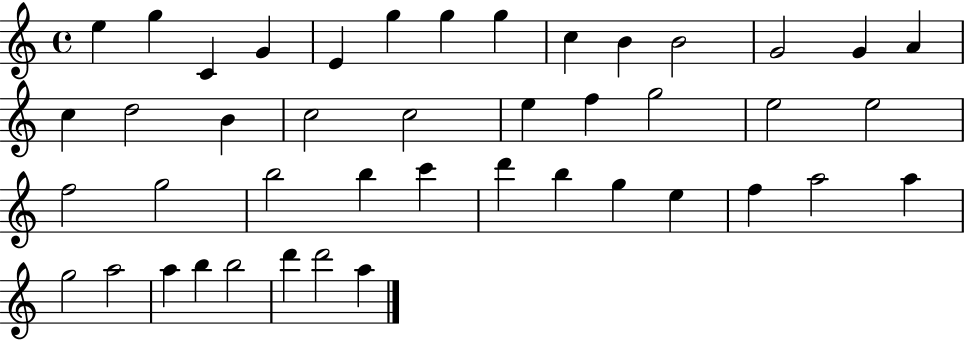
X:1
T:
M:C
L:1/8
K:C
e2 g2 C2 G2 | E2 g2 g2 g2 | c2 B2 B4 | G4 G2 A2 |
c2 d4 B2 | c4 c4 | e2 f2 g4 | e4 e4 |
f4 g4 | b4 b2 c'2 | d'2 b2 g2 e2 | f2 a4 a2 |
g4 a4 | a2 b2 b4 | d'2 d'4 a2 |]